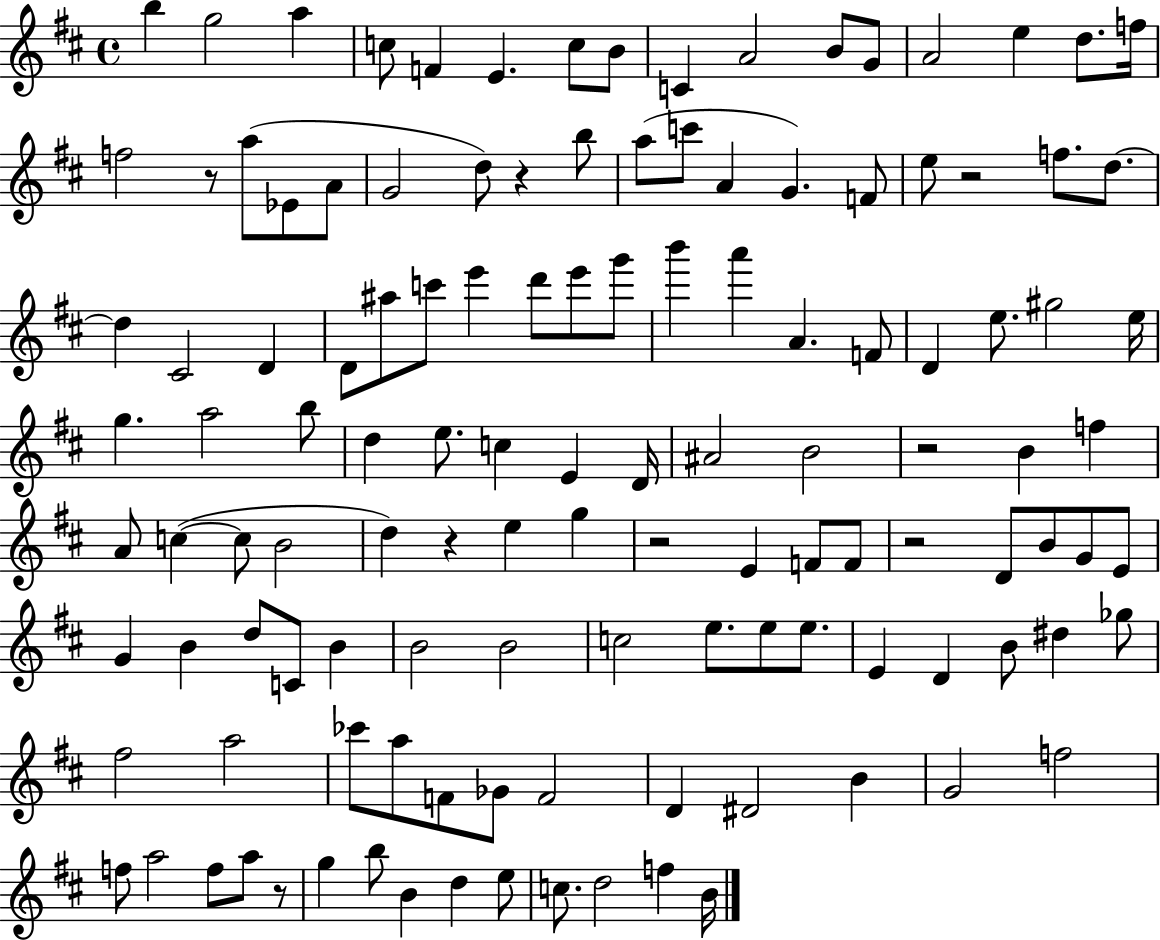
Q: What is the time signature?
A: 4/4